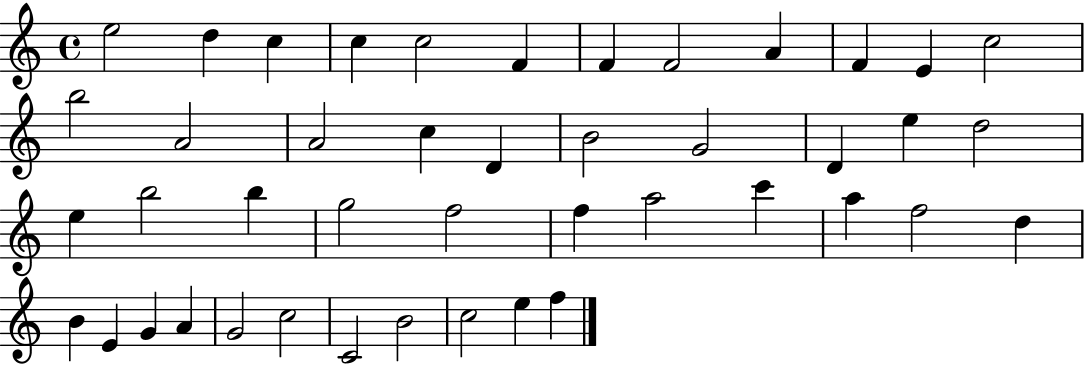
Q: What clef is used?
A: treble